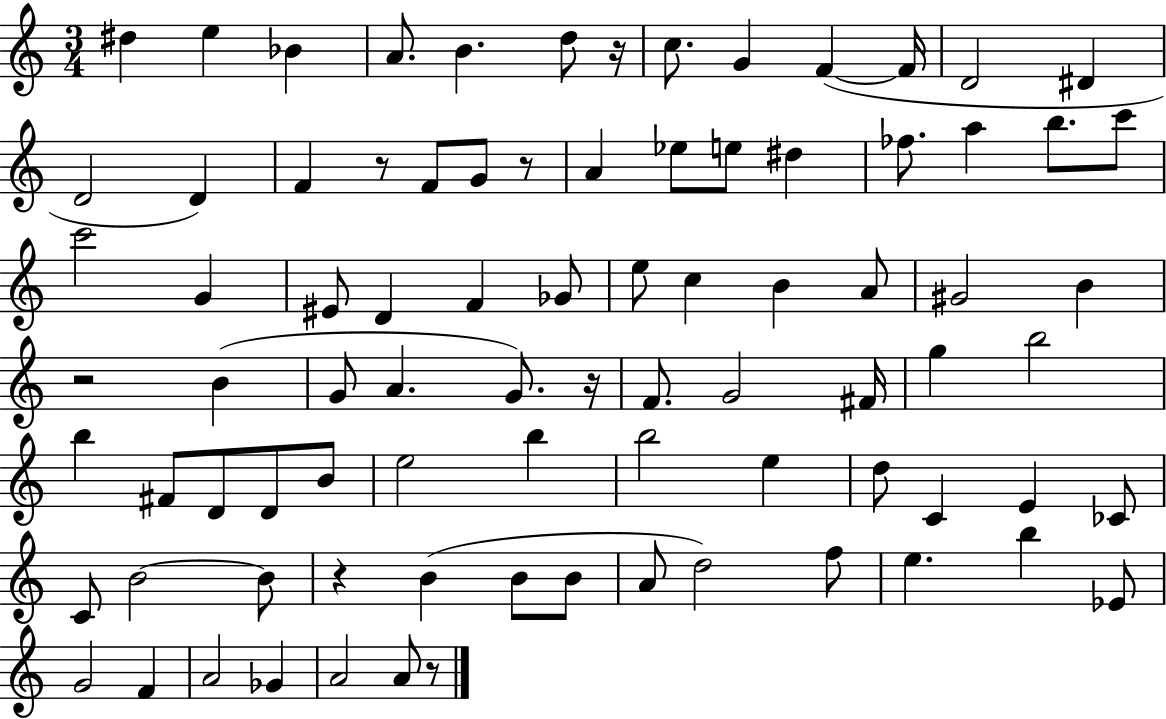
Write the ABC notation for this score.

X:1
T:
M:3/4
L:1/8
K:C
^d2 e2 _B2 | A3/2 B3 d z/2 | c3/2 G2 (F2- F/2 | D4 ^D2 |
D4 D2) | F2 z F G z | A2 _e =e ^d2 | _f3/2 a2 b3/2 c' |
c'4 G2 | ^E D2 F2 _G | e c2 B2 A | ^G4 B2 |
z4 (B2 | G A3 G3/2) z/2 | F3/2 G4 ^F/2 | g2 b4 |
b2 ^F D D B | e4 b2 | b4 e2 | d C2 E2 _C |
C B4- B | z2 (B2 B B | A d4) f | e3 b2 _E |
G4 F2 | A4 _G2 | A4 A z |]